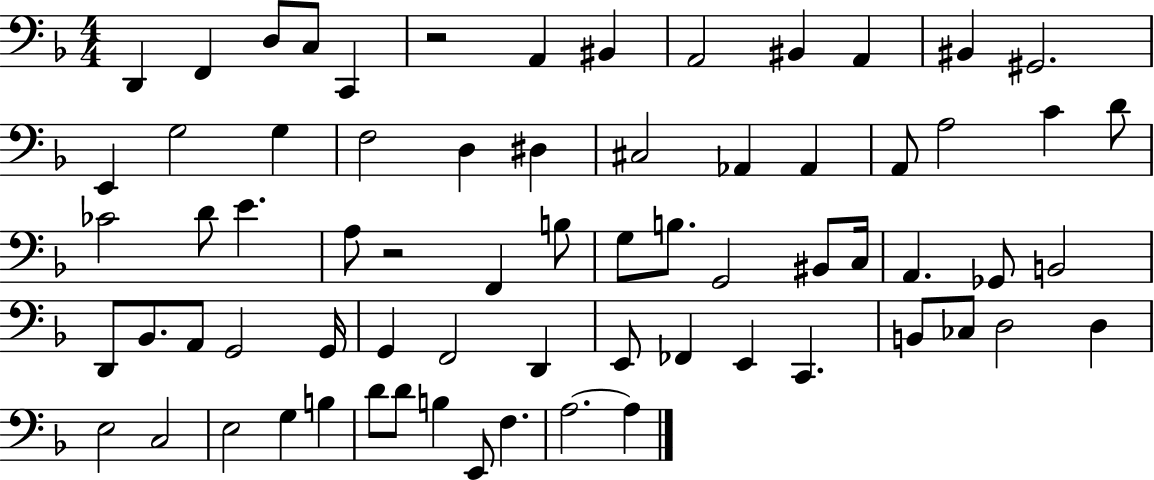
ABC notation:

X:1
T:
M:4/4
L:1/8
K:F clef=bass
D,,2 F,,2 D, C, C,,2 | z4 A,,2 ^B,,2 | A,,4 ^B,,2 A,,2 | ^B,,2 ^G,,6 |
E,,2 G,4 G,2 | F,4 D,2 ^D,2 | ^C,4 _A,,2 _A,,2 | A,, A,4 C2 D |
_C4 D E3 | A, z4 F,,2 =B, | G, =B,3/2 G,,4 ^B,, C,/2 | A,,3 _G,, =B,,4 |
D,, B,,3/2 A,, G,,4 G,,/2 | G,,2 F,,4 D,,2 | E,, _F,,2 E,,2 C,,3 | =B,, _C, D,4 D,2 |
E,4 C,4 | E,4 G,2 =B,2 | D D =B,2 E,, F,3 | A,6- A,2 |]